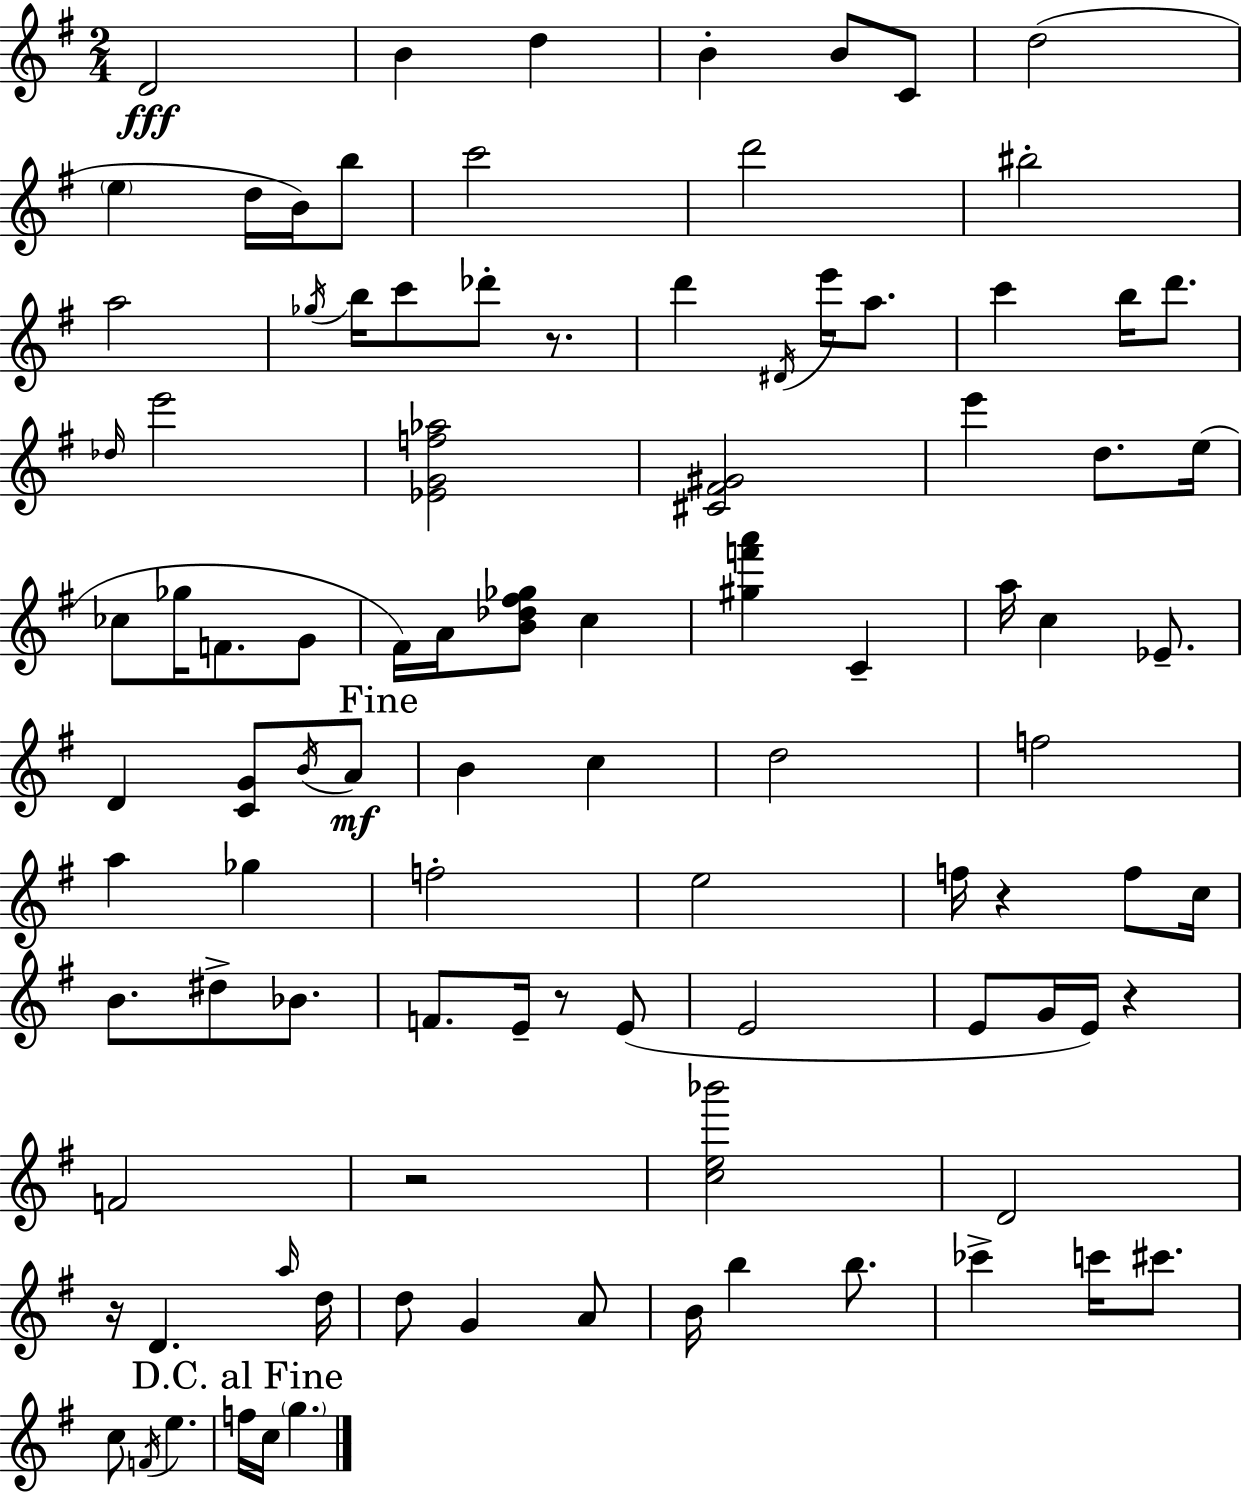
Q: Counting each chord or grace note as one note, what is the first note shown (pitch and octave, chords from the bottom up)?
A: D4